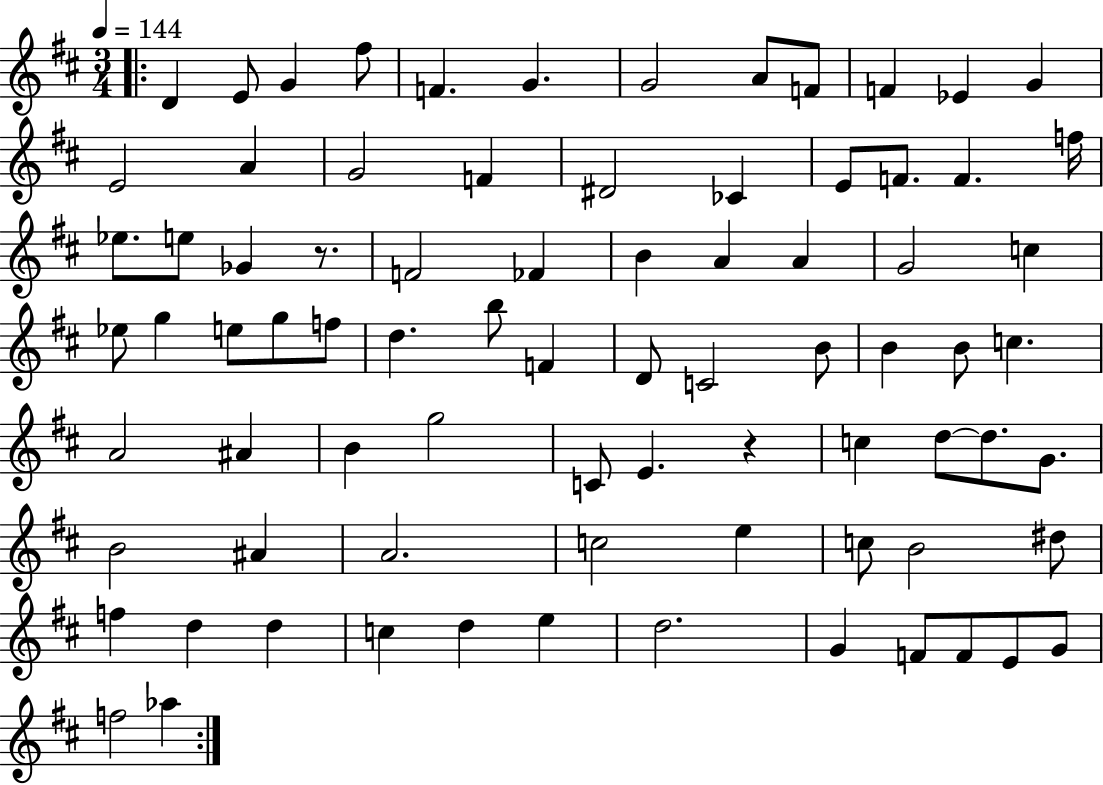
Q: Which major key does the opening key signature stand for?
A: D major